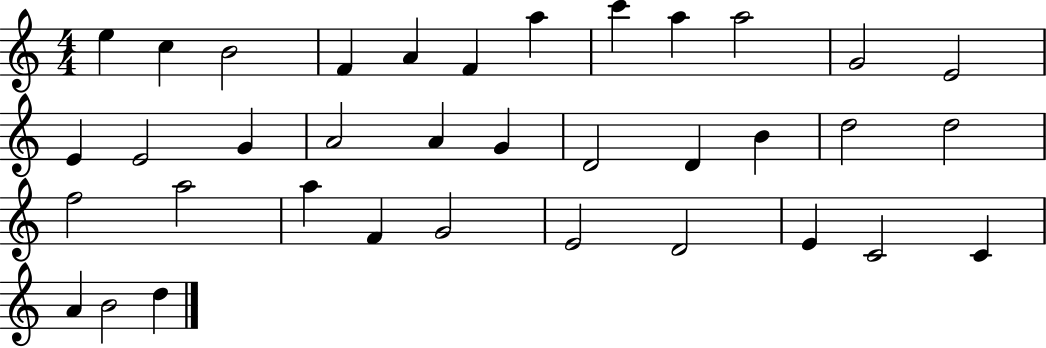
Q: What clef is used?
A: treble